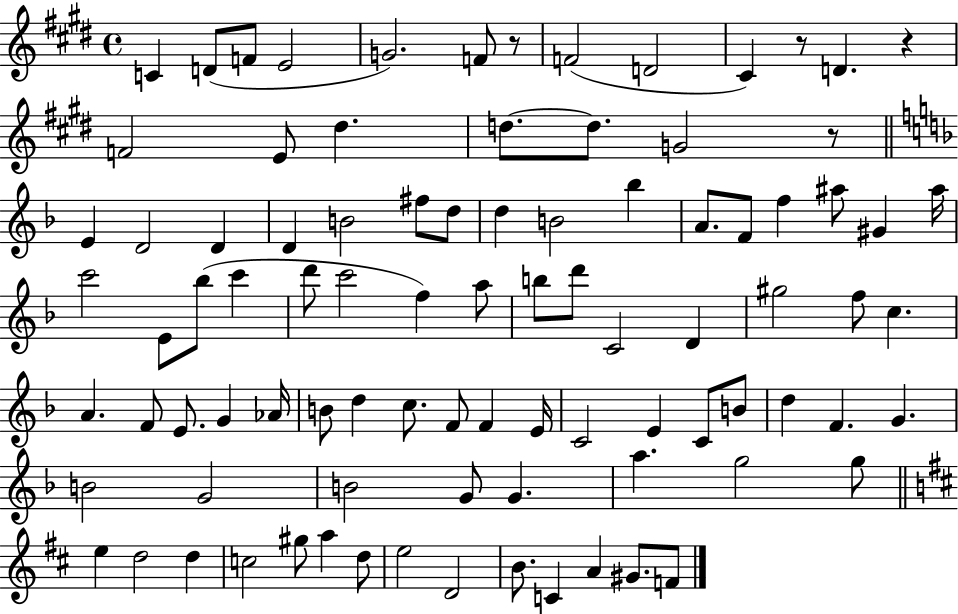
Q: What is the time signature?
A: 4/4